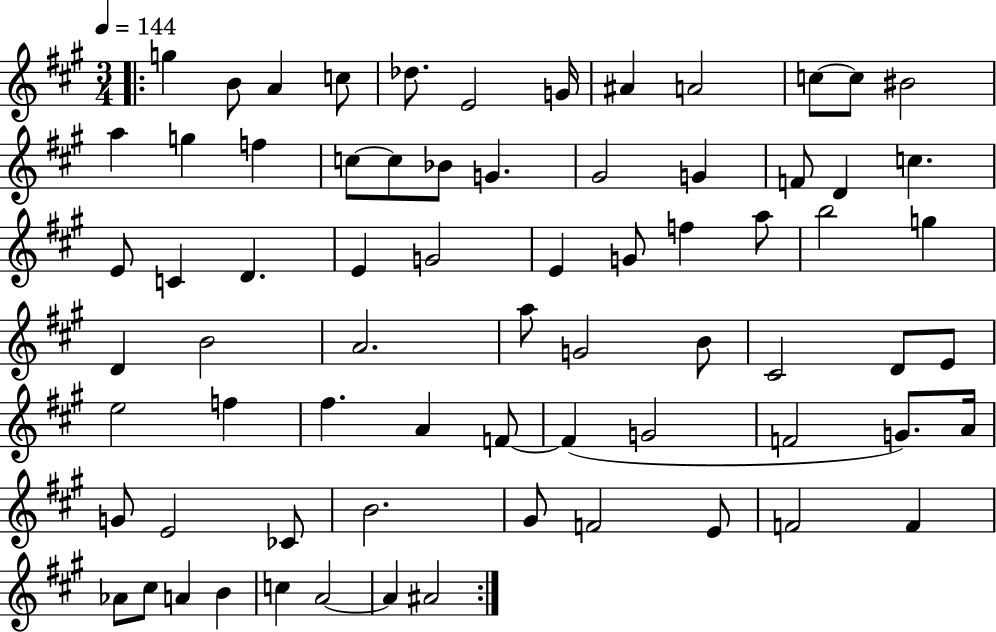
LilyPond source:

{
  \clef treble
  \numericTimeSignature
  \time 3/4
  \key a \major
  \tempo 4 = 144
  \repeat volta 2 { \bar ".|:" g''4 b'8 a'4 c''8 | des''8. e'2 g'16 | ais'4 a'2 | c''8~ c''8 bis'2 | \break a''4 g''4 f''4 | c''8~ c''8 bes'8 g'4. | gis'2 g'4 | f'8 d'4 c''4. | \break e'8 c'4 d'4. | e'4 g'2 | e'4 g'8 f''4 a''8 | b''2 g''4 | \break d'4 b'2 | a'2. | a''8 g'2 b'8 | cis'2 d'8 e'8 | \break e''2 f''4 | fis''4. a'4 f'8~ | f'4( g'2 | f'2 g'8.) a'16 | \break g'8 e'2 ces'8 | b'2. | gis'8 f'2 e'8 | f'2 f'4 | \break aes'8 cis''8 a'4 b'4 | c''4 a'2~ | a'4 ais'2 | }
}